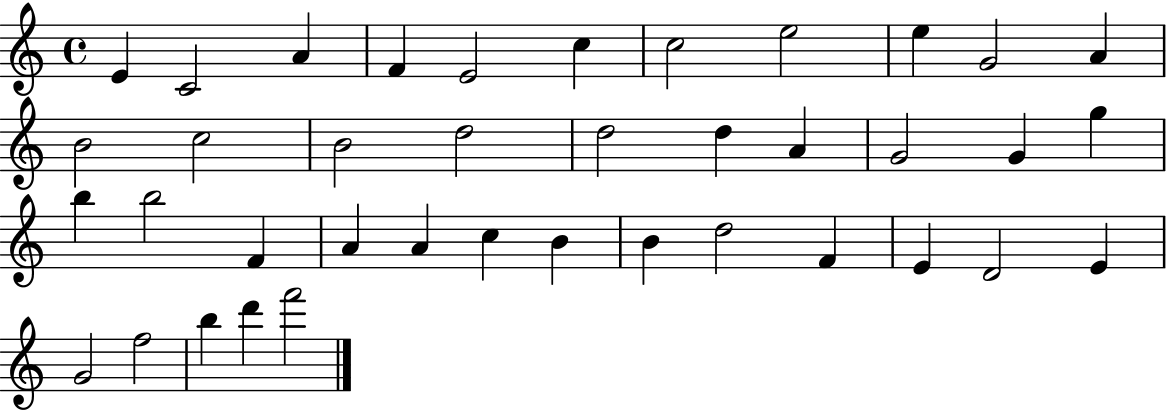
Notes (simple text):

E4/q C4/h A4/q F4/q E4/h C5/q C5/h E5/h E5/q G4/h A4/q B4/h C5/h B4/h D5/h D5/h D5/q A4/q G4/h G4/q G5/q B5/q B5/h F4/q A4/q A4/q C5/q B4/q B4/q D5/h F4/q E4/q D4/h E4/q G4/h F5/h B5/q D6/q F6/h